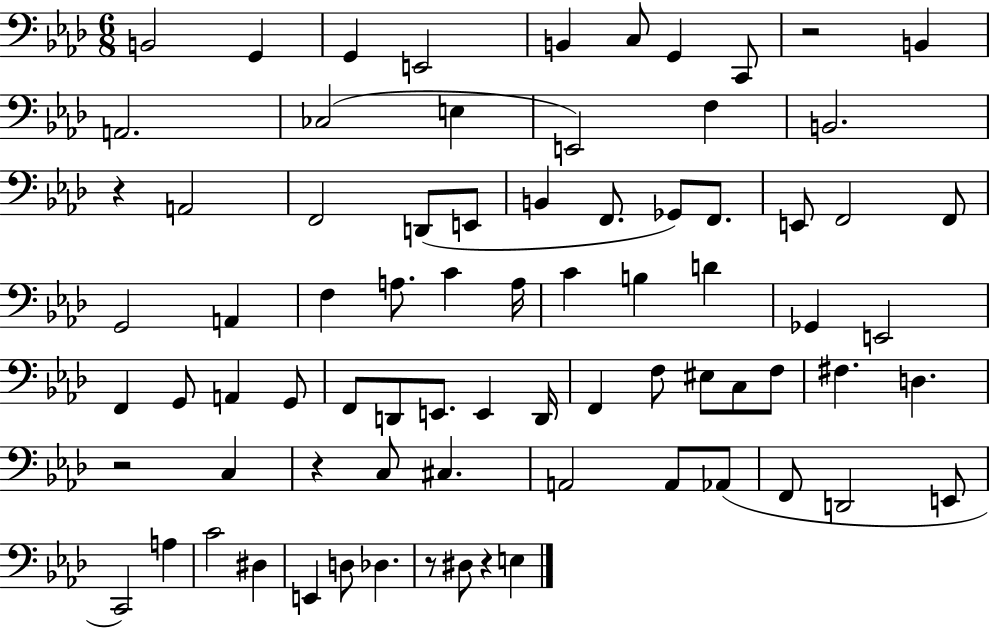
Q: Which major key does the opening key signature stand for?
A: Ab major